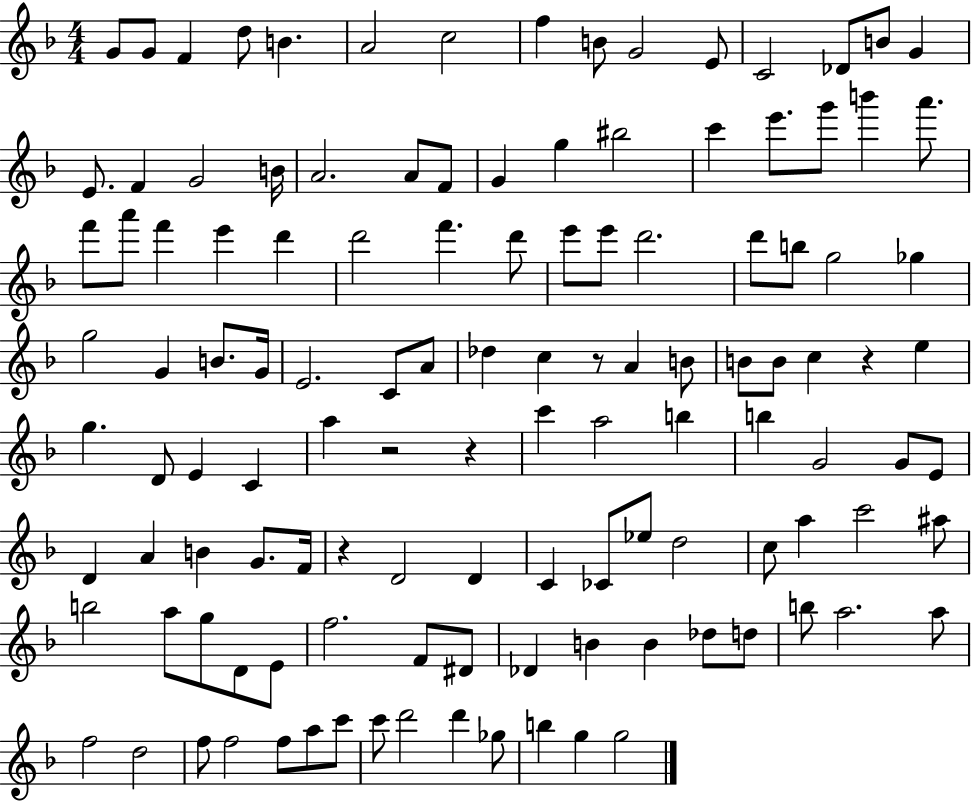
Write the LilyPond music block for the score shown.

{
  \clef treble
  \numericTimeSignature
  \time 4/4
  \key f \major
  g'8 g'8 f'4 d''8 b'4. | a'2 c''2 | f''4 b'8 g'2 e'8 | c'2 des'8 b'8 g'4 | \break e'8. f'4 g'2 b'16 | a'2. a'8 f'8 | g'4 g''4 bis''2 | c'''4 e'''8. g'''8 b'''4 a'''8. | \break f'''8 a'''8 f'''4 e'''4 d'''4 | d'''2 f'''4. d'''8 | e'''8 e'''8 d'''2. | d'''8 b''8 g''2 ges''4 | \break g''2 g'4 b'8. g'16 | e'2. c'8 a'8 | des''4 c''4 r8 a'4 b'8 | b'8 b'8 c''4 r4 e''4 | \break g''4. d'8 e'4 c'4 | a''4 r2 r4 | c'''4 a''2 b''4 | b''4 g'2 g'8 e'8 | \break d'4 a'4 b'4 g'8. f'16 | r4 d'2 d'4 | c'4 ces'8 ees''8 d''2 | c''8 a''4 c'''2 ais''8 | \break b''2 a''8 g''8 d'8 e'8 | f''2. f'8 dis'8 | des'4 b'4 b'4 des''8 d''8 | b''8 a''2. a''8 | \break f''2 d''2 | f''8 f''2 f''8 a''8 c'''8 | c'''8 d'''2 d'''4 ges''8 | b''4 g''4 g''2 | \break \bar "|."
}